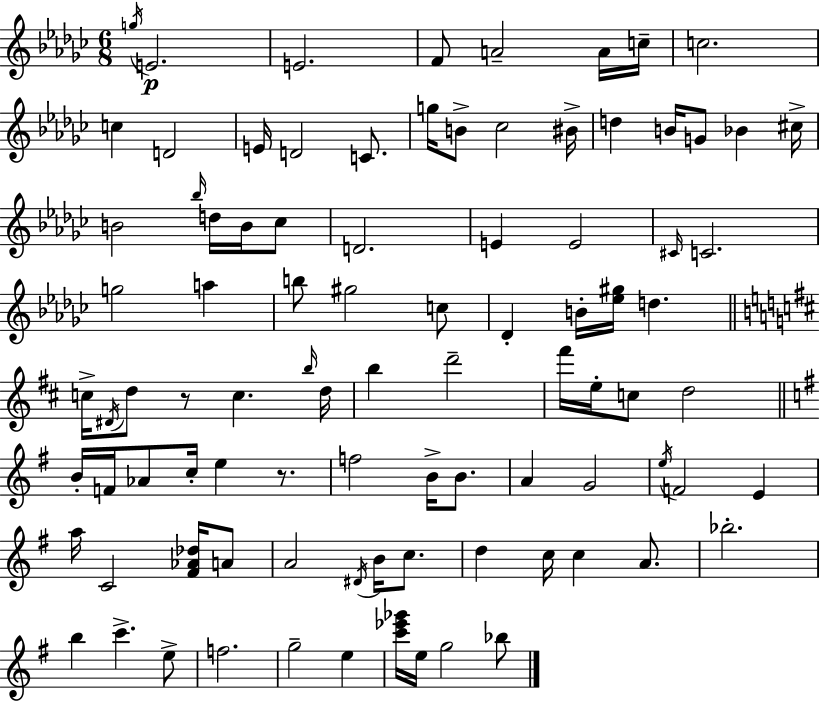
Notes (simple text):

{G5/s} E4/h. E4/h. F4/e A4/h A4/s C5/s C5/h. C5/q D4/h E4/s D4/h C4/e. G5/s B4/e Cb5/h B#4/s D5/q B4/s G4/e Bb4/q C#5/s B4/h {Bb5/s} D5/s B4/s Cb5/e D4/h. E4/q E4/h {C#4/s} C4/h. G5/h A5/q B5/e G#5/h C5/e Db4/q B4/s [Eb5,G#5]/s D5/q. C5/s {D#4/s} D5/e R/e C5/q. {B5/s} D5/s B5/q D6/h F#6/s E5/s C5/e D5/h B4/s F4/s Ab4/e C5/s E5/q R/e. F5/h B4/s B4/e. A4/q G4/h {E5/s} F4/h E4/q A5/s C4/h [F#4,Ab4,Db5]/s A4/e A4/h {D#4/s} B4/s C5/e. D5/q C5/s C5/q A4/e. Bb5/h. B5/q C6/q. E5/e F5/h. G5/h E5/q [C6,Eb6,Gb6]/s E5/s G5/h Bb5/e